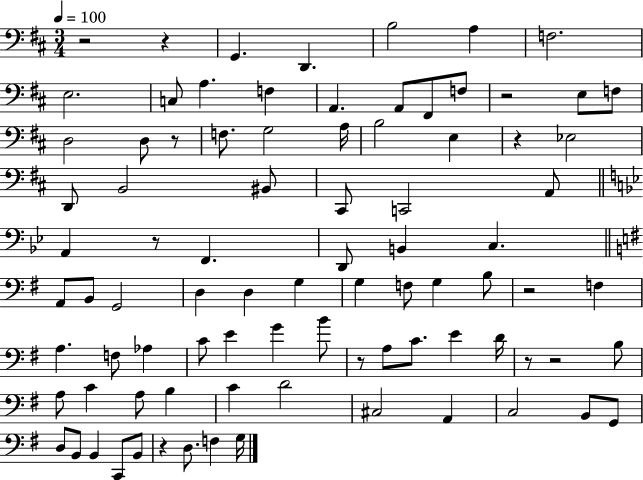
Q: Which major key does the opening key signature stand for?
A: D major